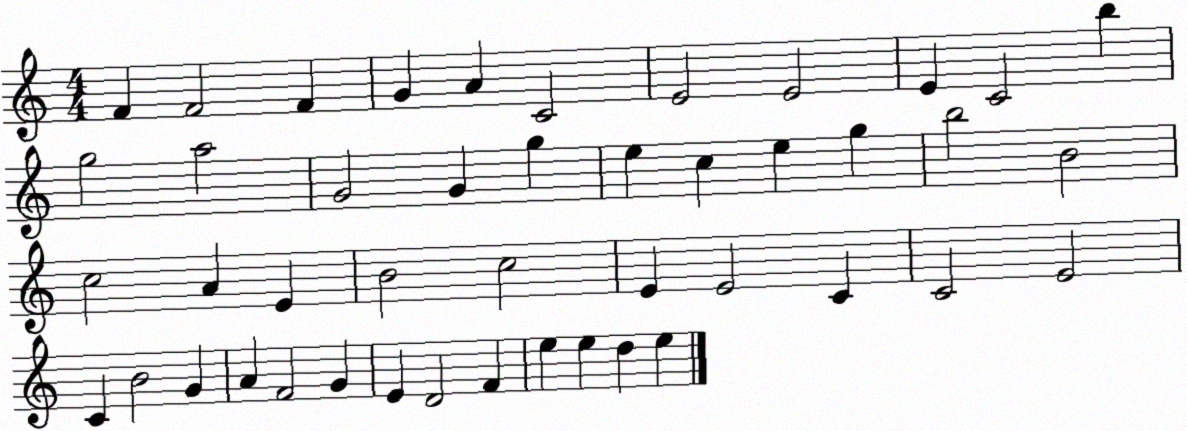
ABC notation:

X:1
T:
M:4/4
L:1/8
K:C
F2 F4 F2 | G2 A2 C4 | E4 E4 | E2 C4 b2 |
g4 a4 | G4 G2 g2 | e2 c2 e2 g2 | b4 B4 |
c4 A2 E2 | B4 c4 | E2 E4 C2 | C4 E4 |
C2 B4 G2 | A2 F4 G2 | E2 D4 F2 | e2 e2 d2 e2 |]